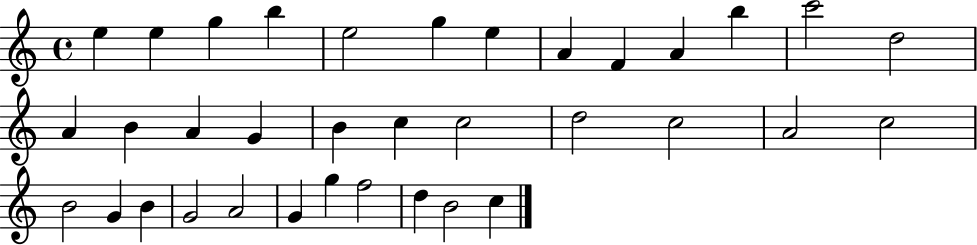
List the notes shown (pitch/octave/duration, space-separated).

E5/q E5/q G5/q B5/q E5/h G5/q E5/q A4/q F4/q A4/q B5/q C6/h D5/h A4/q B4/q A4/q G4/q B4/q C5/q C5/h D5/h C5/h A4/h C5/h B4/h G4/q B4/q G4/h A4/h G4/q G5/q F5/h D5/q B4/h C5/q